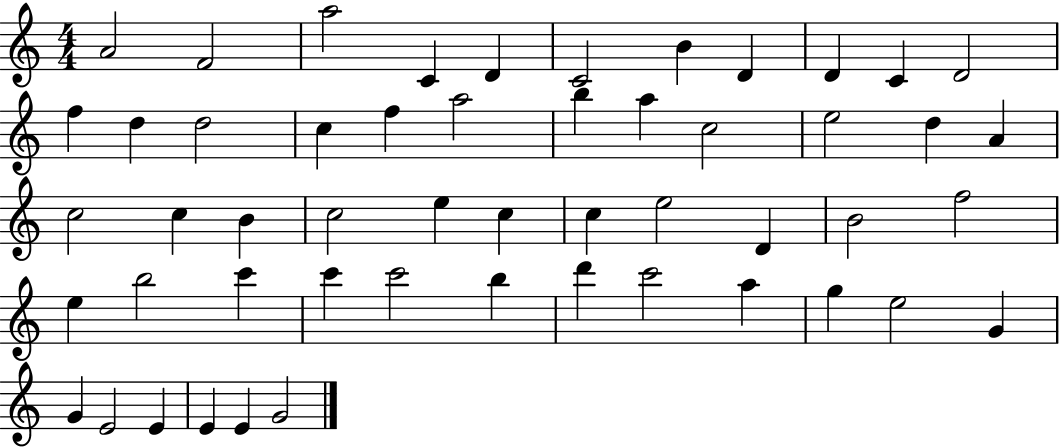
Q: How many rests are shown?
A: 0